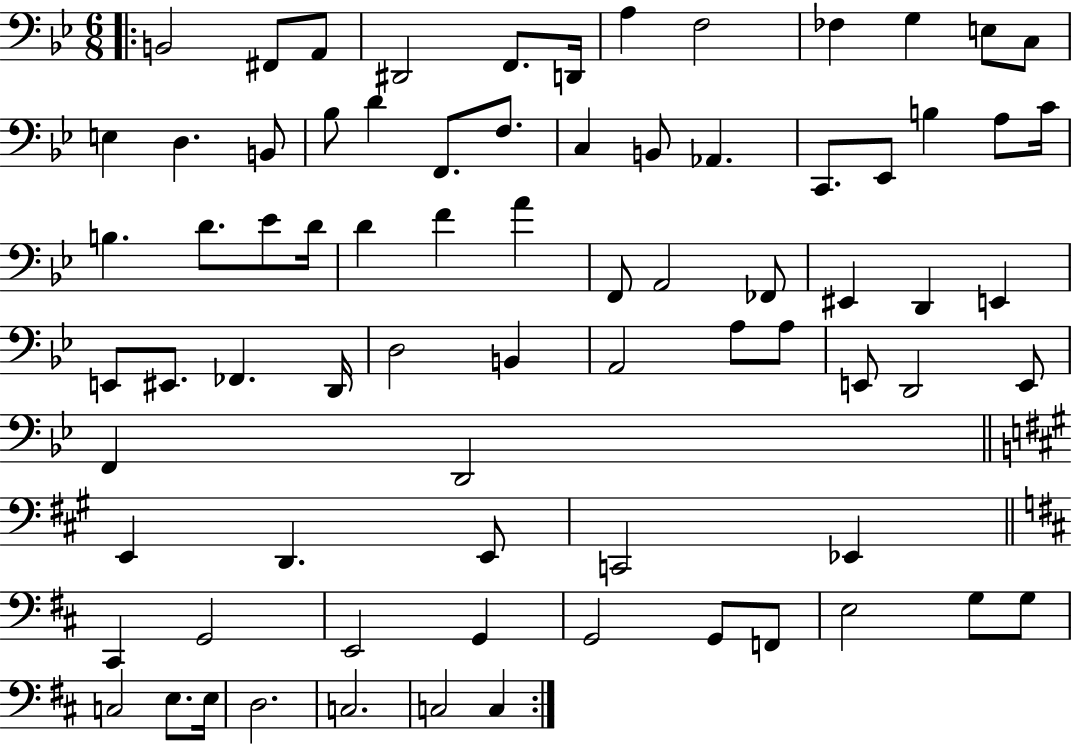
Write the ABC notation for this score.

X:1
T:
M:6/8
L:1/8
K:Bb clef=bass
|: =B,,4 ^F,, A,, | ^D,,4 F,,3/2 =D,,/2 | A,2 F,4 | _F,2 G,2 =E, C, |
=E,2 D,3 =B,, | B, D2 F,,3/2 F,3/2 | C,2 =B,, _A,,3 | C,,3/2 E,, =B,2 A, C/2 |
=B,3 D3/2 E D/2 | D2 F2 A2 | F,, A,,4 _F,, | ^E,,2 D,,2 =E,,2 |
=E,, ^E,,3/2 _F,,3 D,,/2 | D,4 =B,,2 | A,,4 A, A, | =E,, D,,4 =E,, |
F,,2 D,,4 ||
K:A clef=bass
E,,2 D,,3 E,, | =C,,4 _E,,2 ||
K:D clef=bass
C,,2 G,,4 | E,,4 G,,2 | G,,4 G,, =F,, | E,4 G, G, |
=C,4 E,3/2 E,/2 | D,6 | =C,6 | =C,4 =C,2 :|